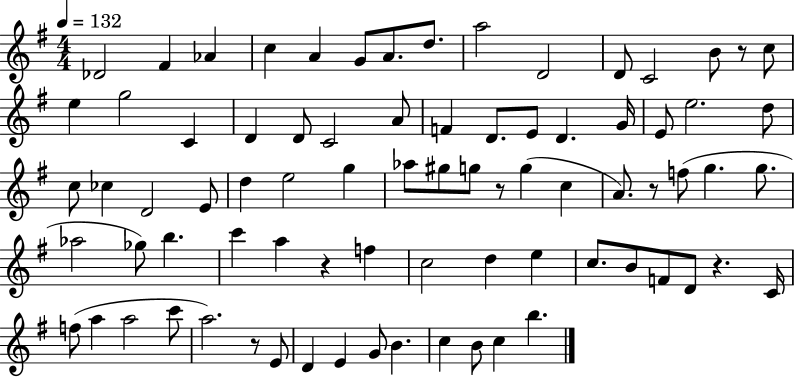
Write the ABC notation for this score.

X:1
T:
M:4/4
L:1/8
Q:1/4=132
K:G
_D4 F2 _A2 | c2 A2 G A3/2 d3/2 | a4 D4 | D C4 B z c |
e2 g4 C2 | D2 D C4 A | =F2 D3/2 E D3 G/2 | E e6 d |
c _c2 D4 E | d2 e4 g2 | _a ^g =g z (=g2 c2 | A3/2) z (=f g3 g3/2 |
_a4 _g) b3 | c'2 a2 z2 =f2 | c4 d2 e2 | c3/2 B =F D z3 C/2 |
(=f a2 a4 c' | a6) z E | D2 E2 G B3 | c2 B c2 b3 |]